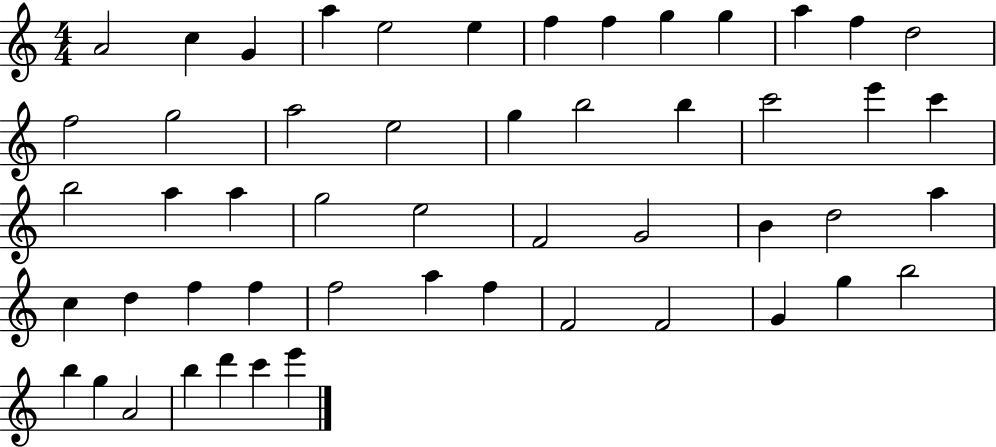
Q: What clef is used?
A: treble